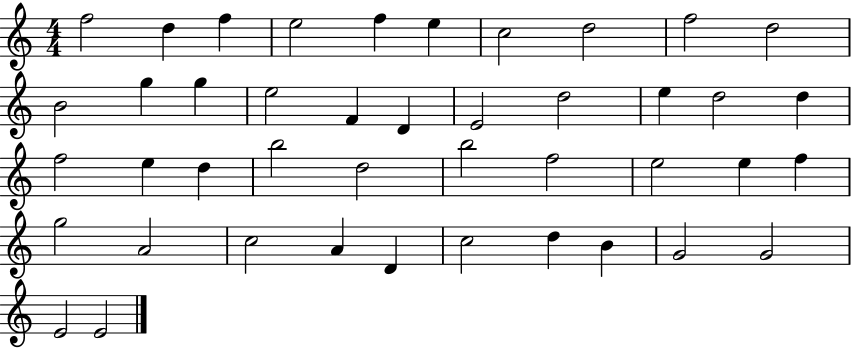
X:1
T:
M:4/4
L:1/8
K:C
f4 d2 f2 | e4 f2 e2 | c4 d4 | f4 d4 |
B4 g2 g2 | e4 F2 D2 | E4 d4 | e2 d4 d2 |
f4 e2 d2 | b4 d4 | b4 f4 | e4 e2 f2 |
g4 A4 | c4 A2 D2 | c4 d2 B2 | G4 G4 |
E4 E4 |]